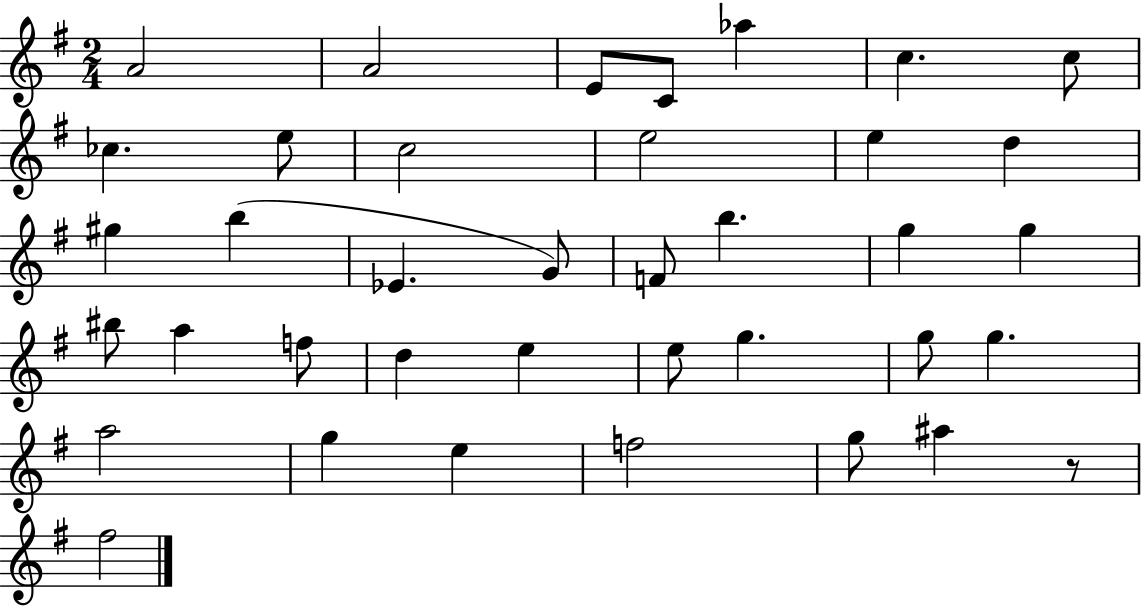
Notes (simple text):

A4/h A4/h E4/e C4/e Ab5/q C5/q. C5/e Cb5/q. E5/e C5/h E5/h E5/q D5/q G#5/q B5/q Eb4/q. G4/e F4/e B5/q. G5/q G5/q B#5/e A5/q F5/e D5/q E5/q E5/e G5/q. G5/e G5/q. A5/h G5/q E5/q F5/h G5/e A#5/q R/e F#5/h